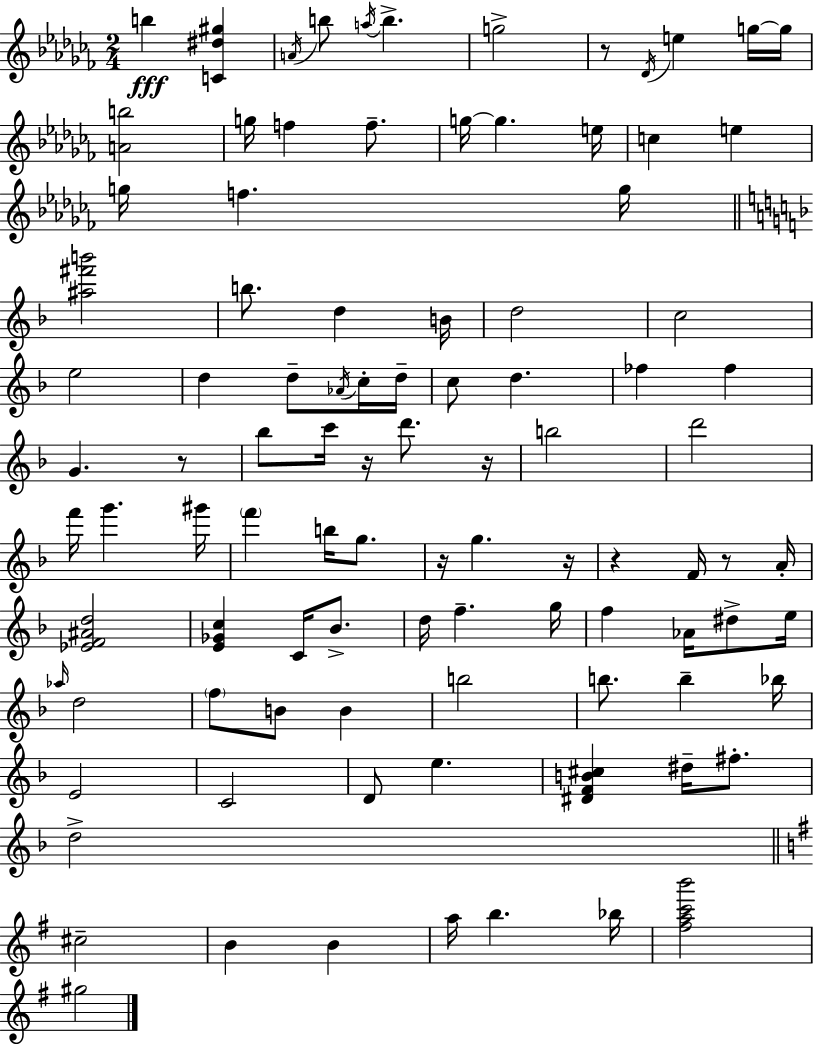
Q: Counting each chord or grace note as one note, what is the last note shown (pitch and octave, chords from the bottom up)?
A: G#5